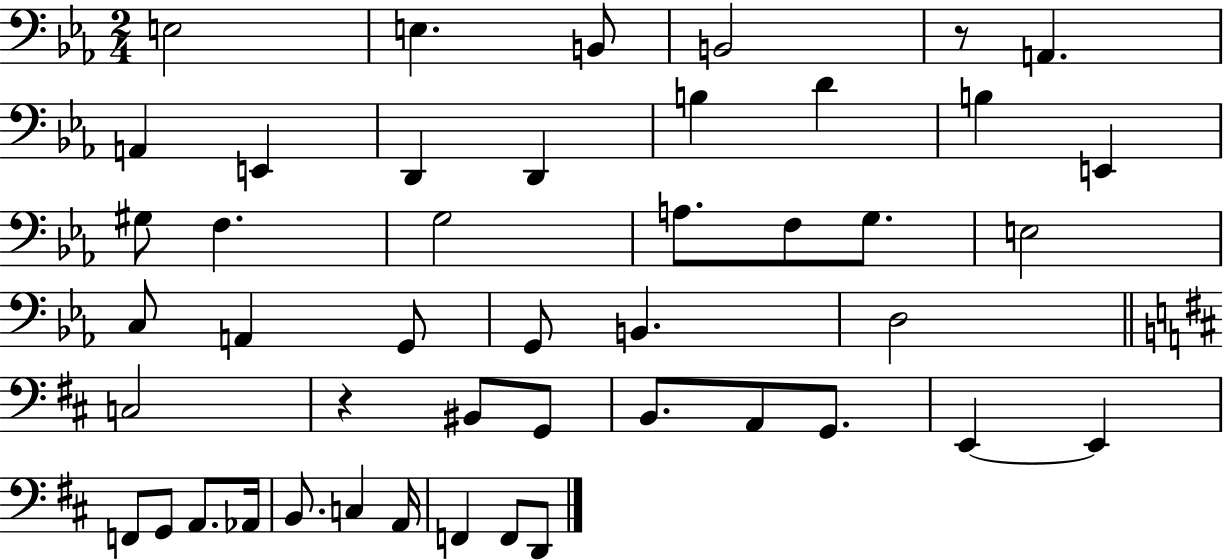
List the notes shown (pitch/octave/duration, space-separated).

E3/h E3/q. B2/e B2/h R/e A2/q. A2/q E2/q D2/q D2/q B3/q D4/q B3/q E2/q G#3/e F3/q. G3/h A3/e. F3/e G3/e. E3/h C3/e A2/q G2/e G2/e B2/q. D3/h C3/h R/q B#2/e G2/e B2/e. A2/e G2/e. E2/q E2/q F2/e G2/e A2/e. Ab2/s B2/e. C3/q A2/s F2/q F2/e D2/e